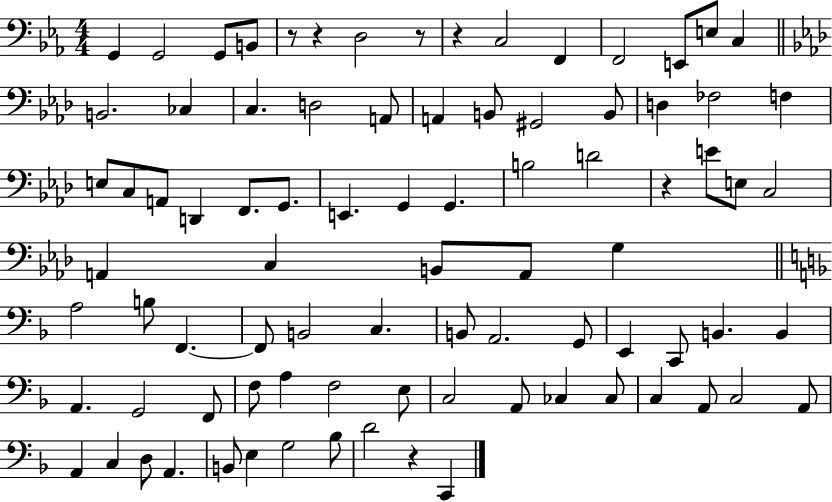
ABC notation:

X:1
T:
M:4/4
L:1/8
K:Eb clef=bass
G,,2 G,,4 G,, =B,, | z z2 D,4 z | z2 C,4 F,,2 | F,,4 =E,, =E, C,2 ||
K:Fm clef=bass
=B,,6 _C,2 | C,3 =D,4 =A,, | =A,,2 =B,, ^G,,4 =B,, | =D,2 _F,4 =F,2 |
=E, C, =A,, =D,,2 F,,3/2 G,,3/2 | =E,,3 G,,2 G,,3 | =B,4 =D4 | z2 =E =E, C,4 |
=A,,2 C,2 =B,, =A,, G,2 ||
K:Dm clef=bass
A,4 =B, F,,3- | F,, =B,,4 C,3 | =B,, A,,6 G,, | E,,2 C,, =B,,3 =B,,2 |
A,,3 G,,4 F,, | F, A,2 F,4 E, | C,4 A,, _C,2 _C, | C,2 A,, C,4 A,, |
A,,2 C,2 D, A,,3 | =B,, E,2 G,4 _B, | D4 z2 C,,2 |]